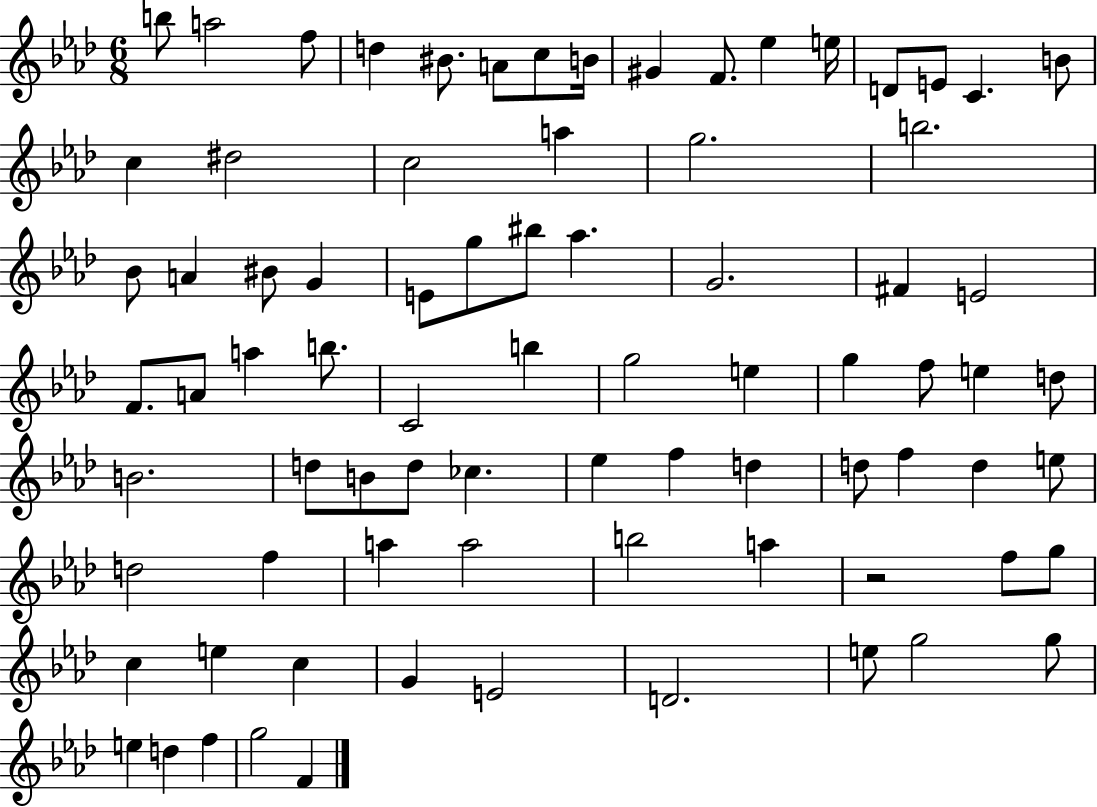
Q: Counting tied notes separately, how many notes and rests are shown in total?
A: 80